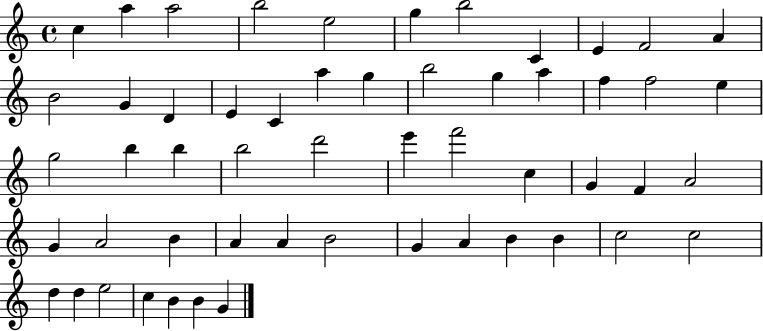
C5/q A5/q A5/h B5/h E5/h G5/q B5/h C4/q E4/q F4/h A4/q B4/h G4/q D4/q E4/q C4/q A5/q G5/q B5/h G5/q A5/q F5/q F5/h E5/q G5/h B5/q B5/q B5/h D6/h E6/q F6/h C5/q G4/q F4/q A4/h G4/q A4/h B4/q A4/q A4/q B4/h G4/q A4/q B4/q B4/q C5/h C5/h D5/q D5/q E5/h C5/q B4/q B4/q G4/q